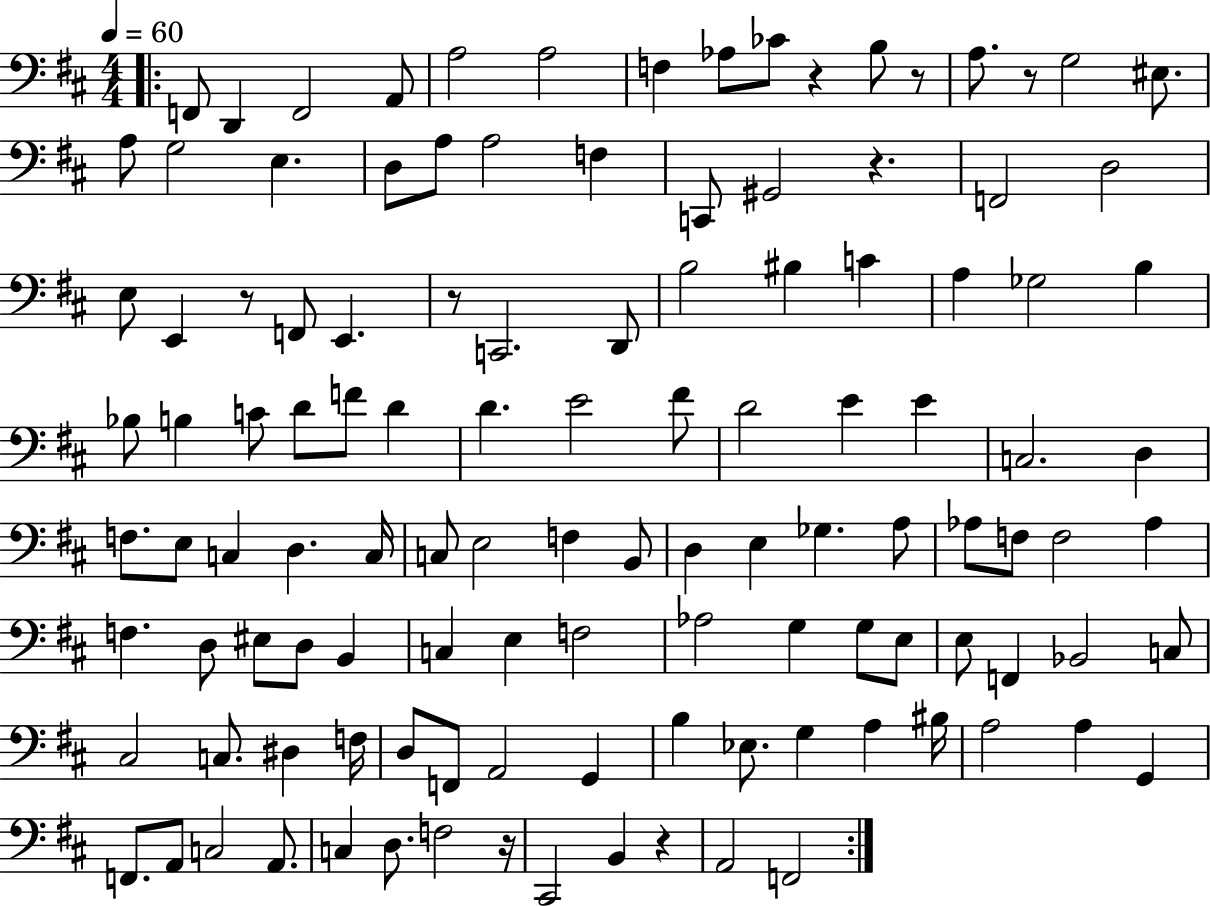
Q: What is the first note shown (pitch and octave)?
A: F2